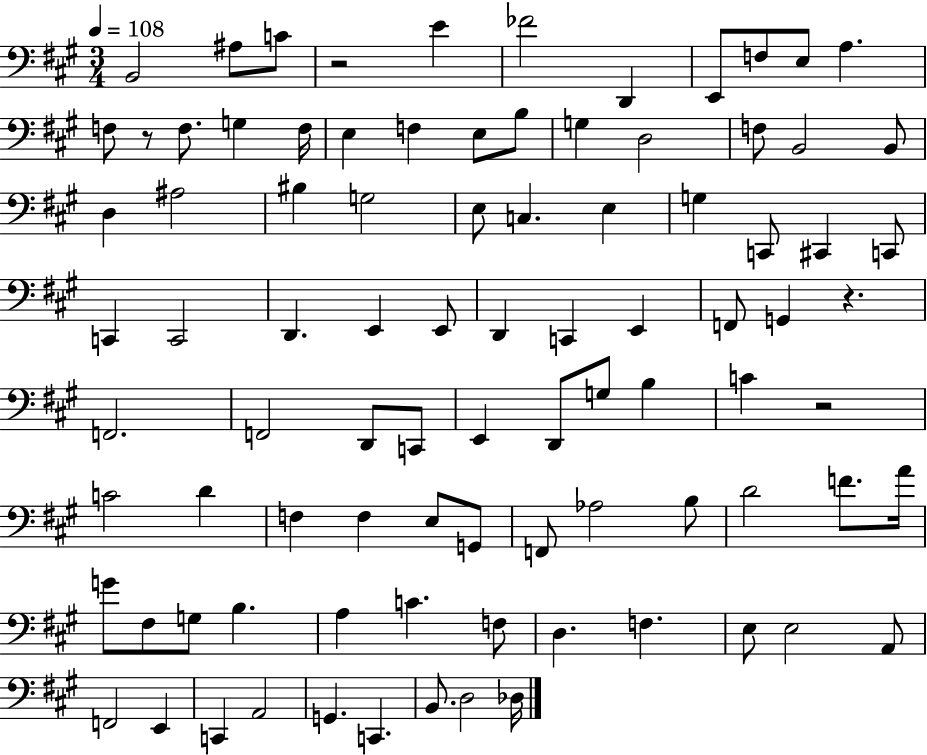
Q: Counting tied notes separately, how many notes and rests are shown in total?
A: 90